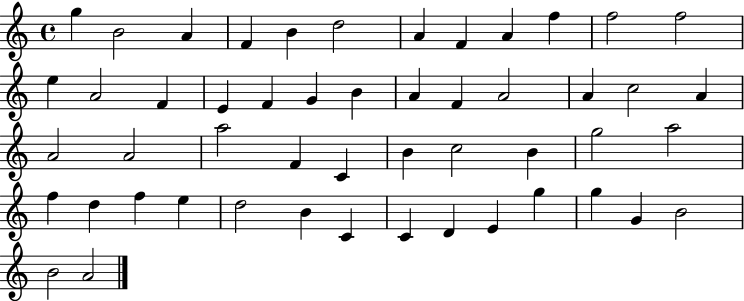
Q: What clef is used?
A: treble